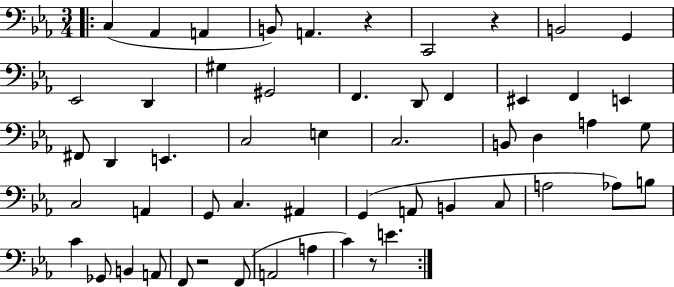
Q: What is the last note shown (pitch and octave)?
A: E4